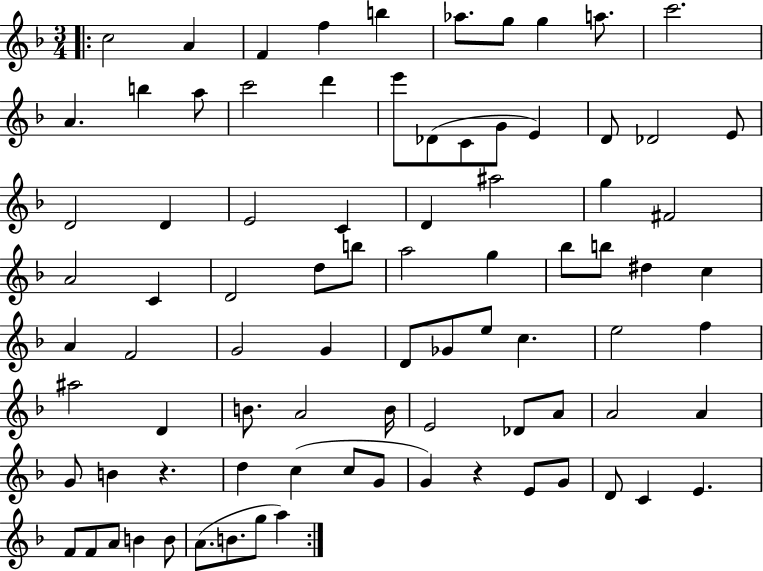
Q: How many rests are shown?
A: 2